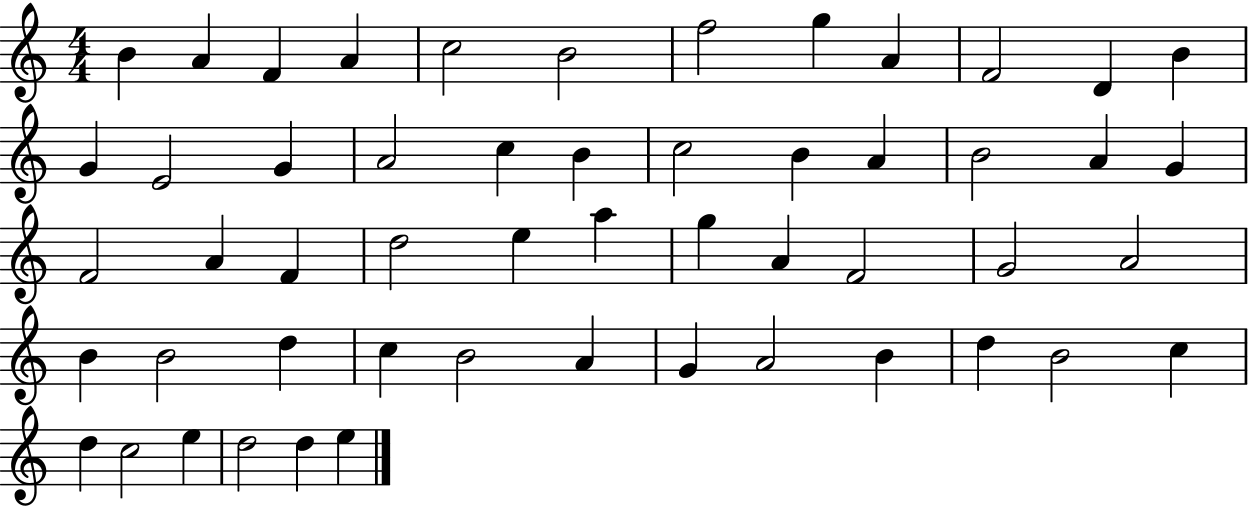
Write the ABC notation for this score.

X:1
T:
M:4/4
L:1/8
K:C
B2 A2 F2 A2 | c4 B4 | f4 g2 A2 | F4 D2 B2 |
G2 E4 G2 | A4 c2 B2 | c4 B2 A2 | B4 A2 G2 |
F4 A2 F2 | d4 e2 a2 | g2 A2 F4 | G4 A4 |
B2 B4 d2 | c2 B4 A2 | G2 A4 B2 | d2 B4 c2 |
d2 c4 e2 | d4 d2 e2 |]